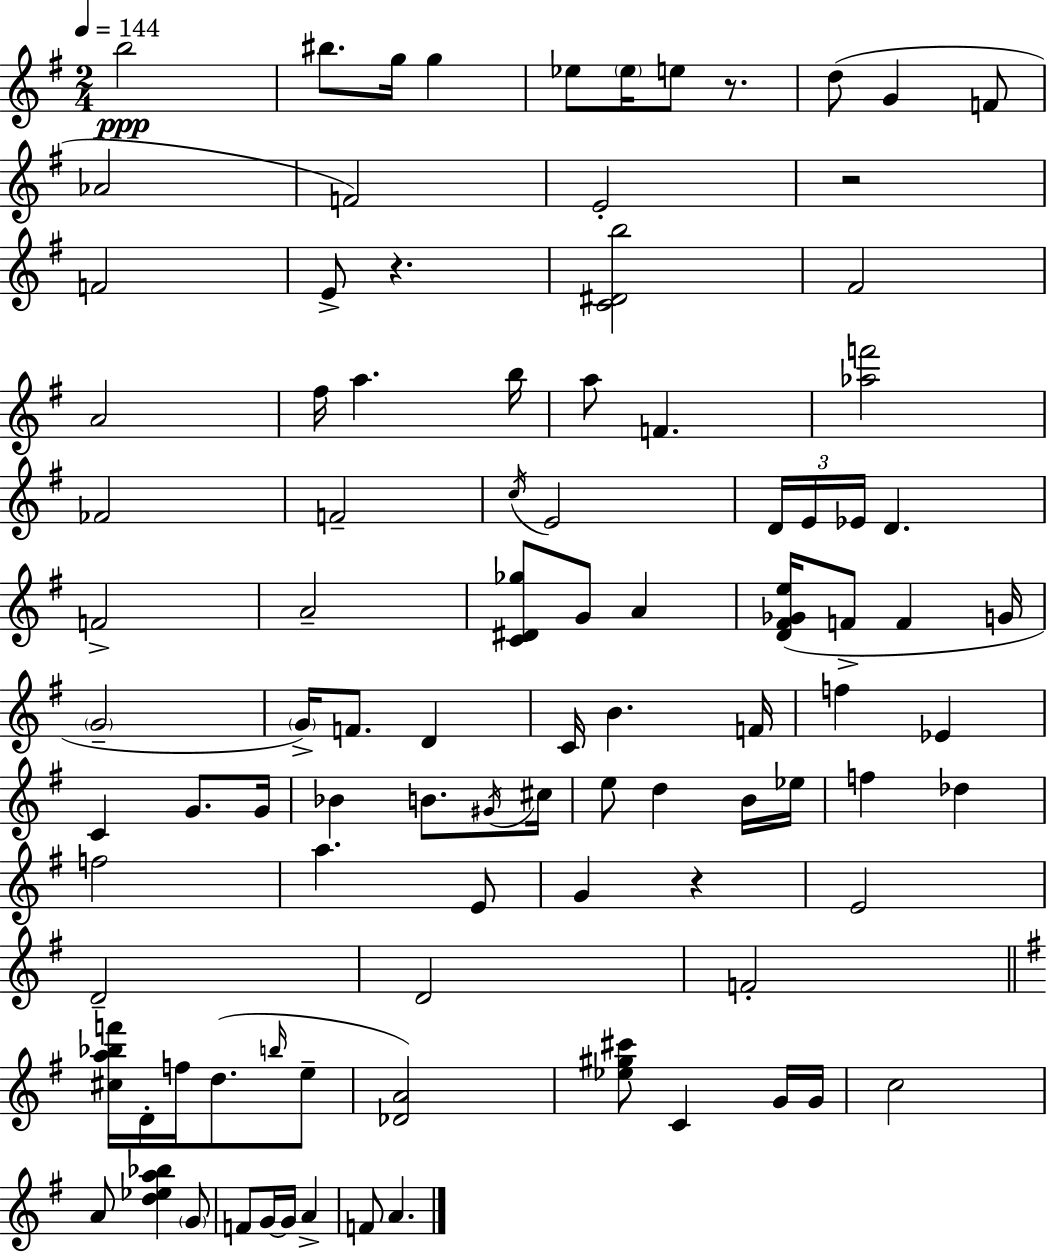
X:1
T:
M:2/4
L:1/8
Q:1/4=144
K:G
!ppp!b4 | ^b3/2 g/2 g2 | _e _e/2 =e z3/2 | (d G2 =F |
_A4 | =F4) | .E4 | z4 |
=F4 | !accent!E z3 | [C^Db]4 | F4 |
A4 | f/2 a3 b/2 | a =F3 | [_a=f']4 |
_F4 | !tenuto!=F4 | {/c/2} E4 | (3D/2 E/2 _E/2 D3 |
!accent!=F4 | !tenuto!A4 | [C^D_g] =G A2 | ([DF_Ge]/2 !accent!=F =F2 =G/2 |
!tenuto!G4 | !accent!G/2) =F3/2 D2 | C/2 B3 =F/2 | =f2 _E2 |
C2 G3/2 G/2 | _B2 =B3/2 {/^G/2} ^c/2 | e d2 B/2 _e/2 | =f2 _d2 |
=f4 | a3 E | G2 z2 | E4 |
!tenuto!D4 | D4 | .=F4 ||
K:Em
[^ca_b=f']/2 .D/2 =f/2 (d3/2 {=b/2} !tenuto!e | [_DA]4) | [_e^g^c'] =C2 =G/2 =G/2 | c4 |
A [d_ea_b]2 G | =F G/2- G/2 !accent!A2 | =F A3 |]